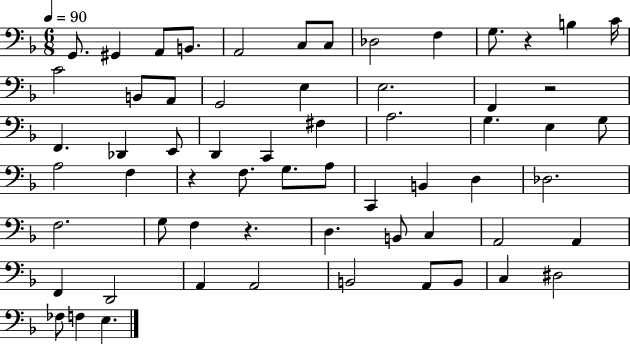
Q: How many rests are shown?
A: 4